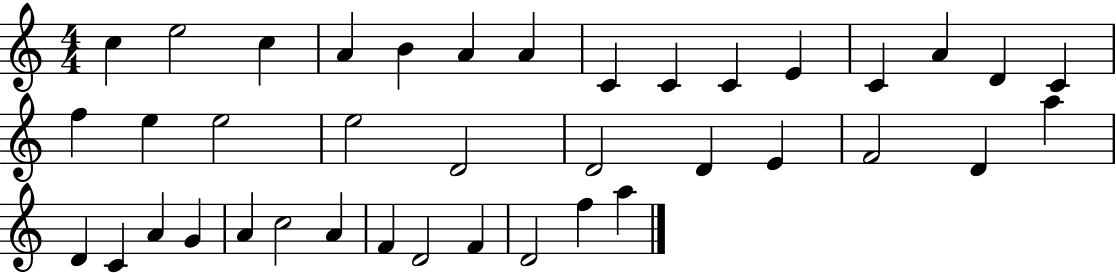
{
  \clef treble
  \numericTimeSignature
  \time 4/4
  \key c \major
  c''4 e''2 c''4 | a'4 b'4 a'4 a'4 | c'4 c'4 c'4 e'4 | c'4 a'4 d'4 c'4 | \break f''4 e''4 e''2 | e''2 d'2 | d'2 d'4 e'4 | f'2 d'4 a''4 | \break d'4 c'4 a'4 g'4 | a'4 c''2 a'4 | f'4 d'2 f'4 | d'2 f''4 a''4 | \break \bar "|."
}